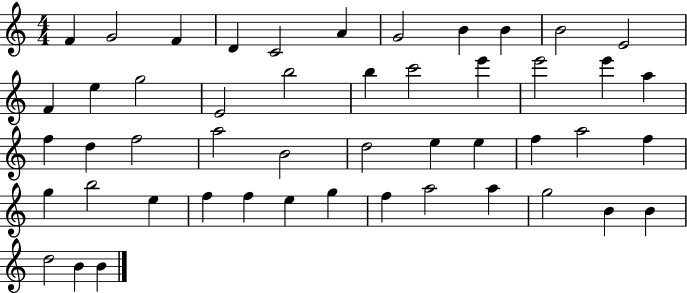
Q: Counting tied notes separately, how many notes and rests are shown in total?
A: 49